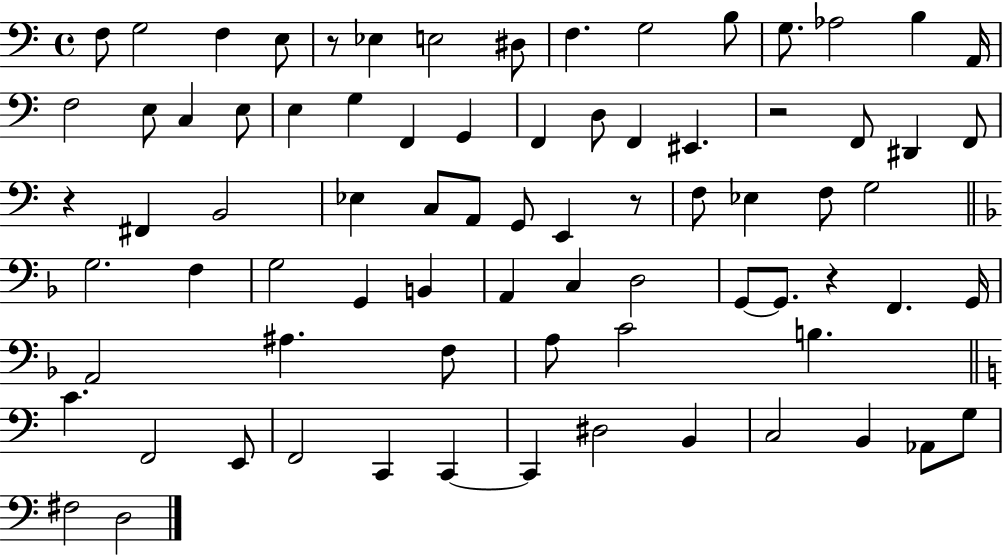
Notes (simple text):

F3/e G3/h F3/q E3/e R/e Eb3/q E3/h D#3/e F3/q. G3/h B3/e G3/e. Ab3/h B3/q A2/s F3/h E3/e C3/q E3/e E3/q G3/q F2/q G2/q F2/q D3/e F2/q E#2/q. R/h F2/e D#2/q F2/e R/q F#2/q B2/h Eb3/q C3/e A2/e G2/e E2/q R/e F3/e Eb3/q F3/e G3/h G3/h. F3/q G3/h G2/q B2/q A2/q C3/q D3/h G2/e G2/e. R/q F2/q. G2/s A2/h A#3/q. F3/e A3/e C4/h B3/q. C4/q. F2/h E2/e F2/h C2/q C2/q C2/q D#3/h B2/q C3/h B2/q Ab2/e G3/e F#3/h D3/h